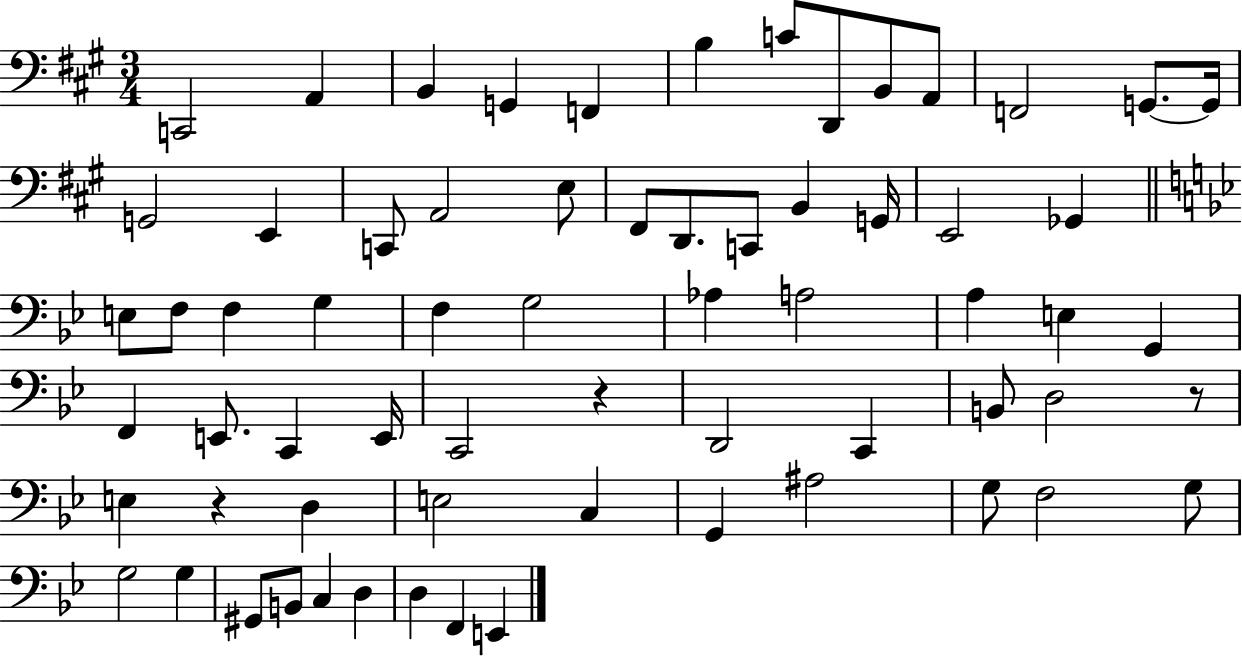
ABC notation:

X:1
T:
M:3/4
L:1/8
K:A clef=bass
=C,,4 A,,2 | B,,2 =G,,2 =F,,2 | B,2 =C D,, B,, A,, | =F,,4 =G,,3/2- =G,,/2 |
=G,,4 E,,2 | =C,, A,,4 E, | F,, D,,3/2 =C,, B,,2 =G,,/2 | E,,4 _G,,2 ||
K:Bb clef=bass
=E, F, F,2 G,2 | F,2 G,4 | _A,2 =A,4 | A,2 =E,2 G,,2 |
F,,2 =E,,3/2 C,,2 =E,,/2 | C,,4 z2 | D,,4 C,,2 | =B,, D,4 z |
=E,2 z2 D,2 | =E,4 C,2 | G,,2 ^A,4 | G, F,4 G, |
G,4 G,2 | ^G,, =B,, C,2 D,2 | D,2 F,,2 =E,,2 |]